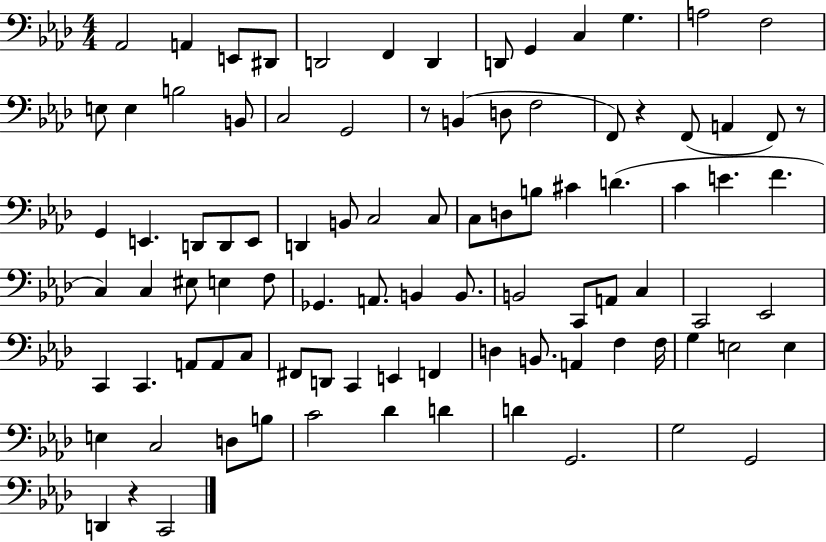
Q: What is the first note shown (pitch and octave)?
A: Ab2